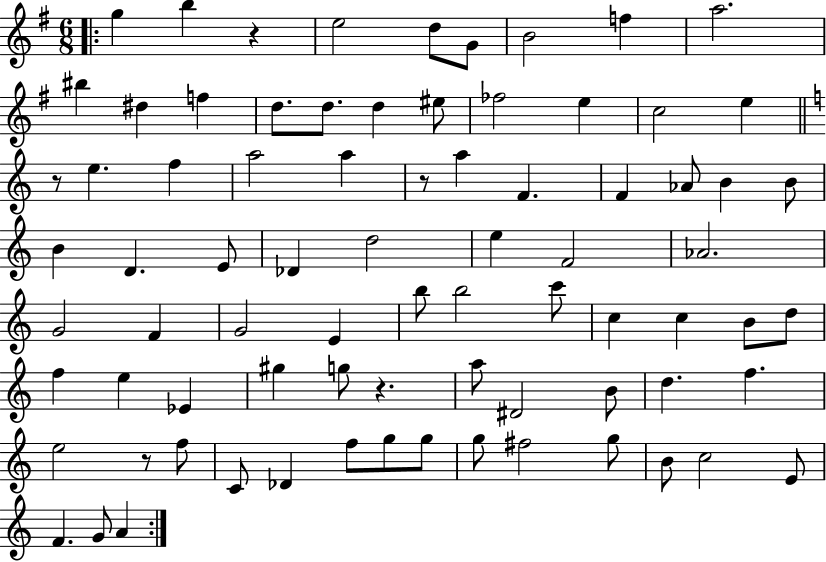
G5/q B5/q R/q E5/h D5/e G4/e B4/h F5/q A5/h. B#5/q D#5/q F5/q D5/e. D5/e. D5/q E#5/e Fb5/h E5/q C5/h E5/q R/e E5/q. F5/q A5/h A5/q R/e A5/q F4/q. F4/q Ab4/e B4/q B4/e B4/q D4/q. E4/e Db4/q D5/h E5/q F4/h Ab4/h. G4/h F4/q G4/h E4/q B5/e B5/h C6/e C5/q C5/q B4/e D5/e F5/q E5/q Eb4/q G#5/q G5/e R/q. A5/e D#4/h B4/e D5/q. F5/q. E5/h R/e F5/e C4/e Db4/q F5/e G5/e G5/e G5/e F#5/h G5/e B4/e C5/h E4/e F4/q. G4/e A4/q